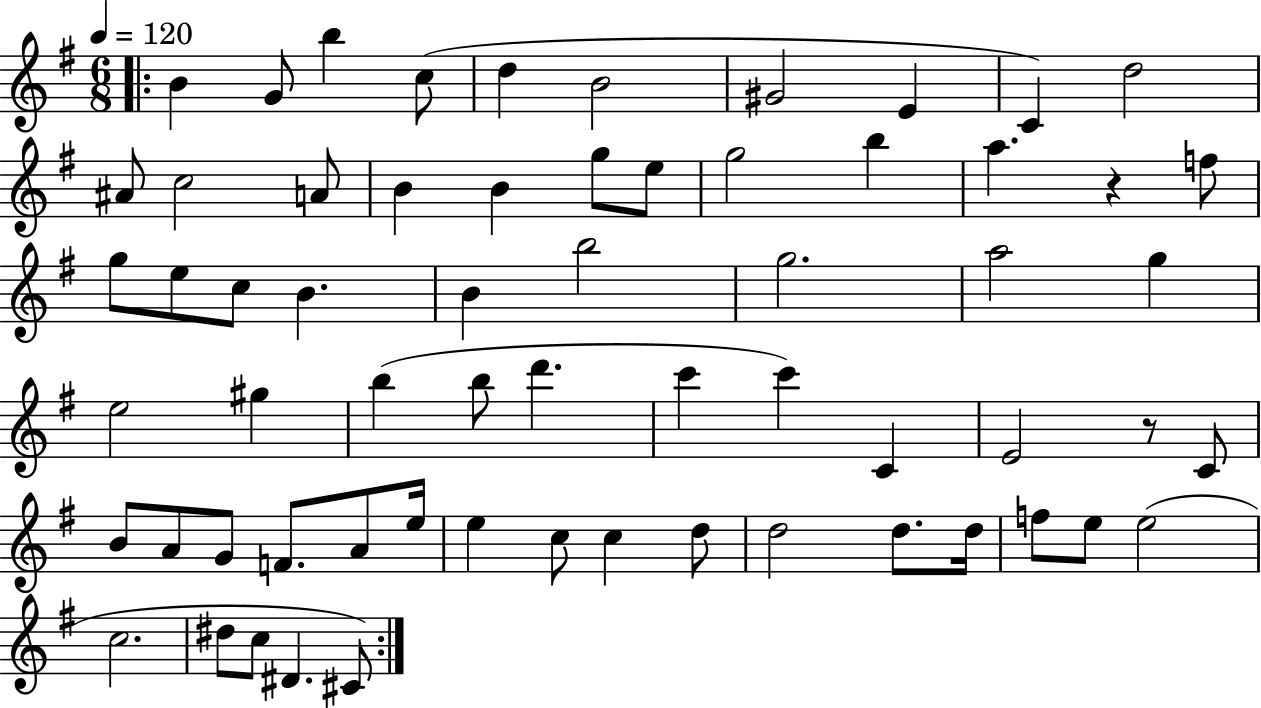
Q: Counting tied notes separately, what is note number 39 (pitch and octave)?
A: E4